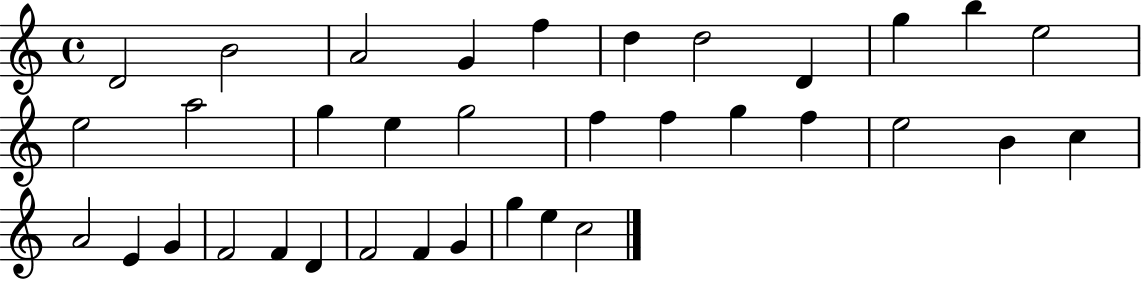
{
  \clef treble
  \time 4/4
  \defaultTimeSignature
  \key c \major
  d'2 b'2 | a'2 g'4 f''4 | d''4 d''2 d'4 | g''4 b''4 e''2 | \break e''2 a''2 | g''4 e''4 g''2 | f''4 f''4 g''4 f''4 | e''2 b'4 c''4 | \break a'2 e'4 g'4 | f'2 f'4 d'4 | f'2 f'4 g'4 | g''4 e''4 c''2 | \break \bar "|."
}